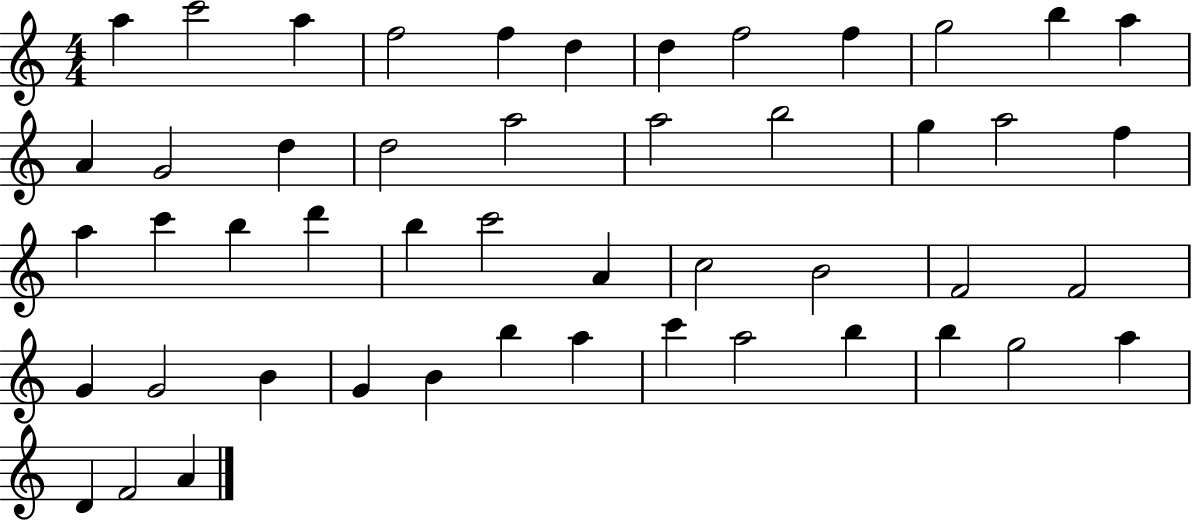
{
  \clef treble
  \numericTimeSignature
  \time 4/4
  \key c \major
  a''4 c'''2 a''4 | f''2 f''4 d''4 | d''4 f''2 f''4 | g''2 b''4 a''4 | \break a'4 g'2 d''4 | d''2 a''2 | a''2 b''2 | g''4 a''2 f''4 | \break a''4 c'''4 b''4 d'''4 | b''4 c'''2 a'4 | c''2 b'2 | f'2 f'2 | \break g'4 g'2 b'4 | g'4 b'4 b''4 a''4 | c'''4 a''2 b''4 | b''4 g''2 a''4 | \break d'4 f'2 a'4 | \bar "|."
}